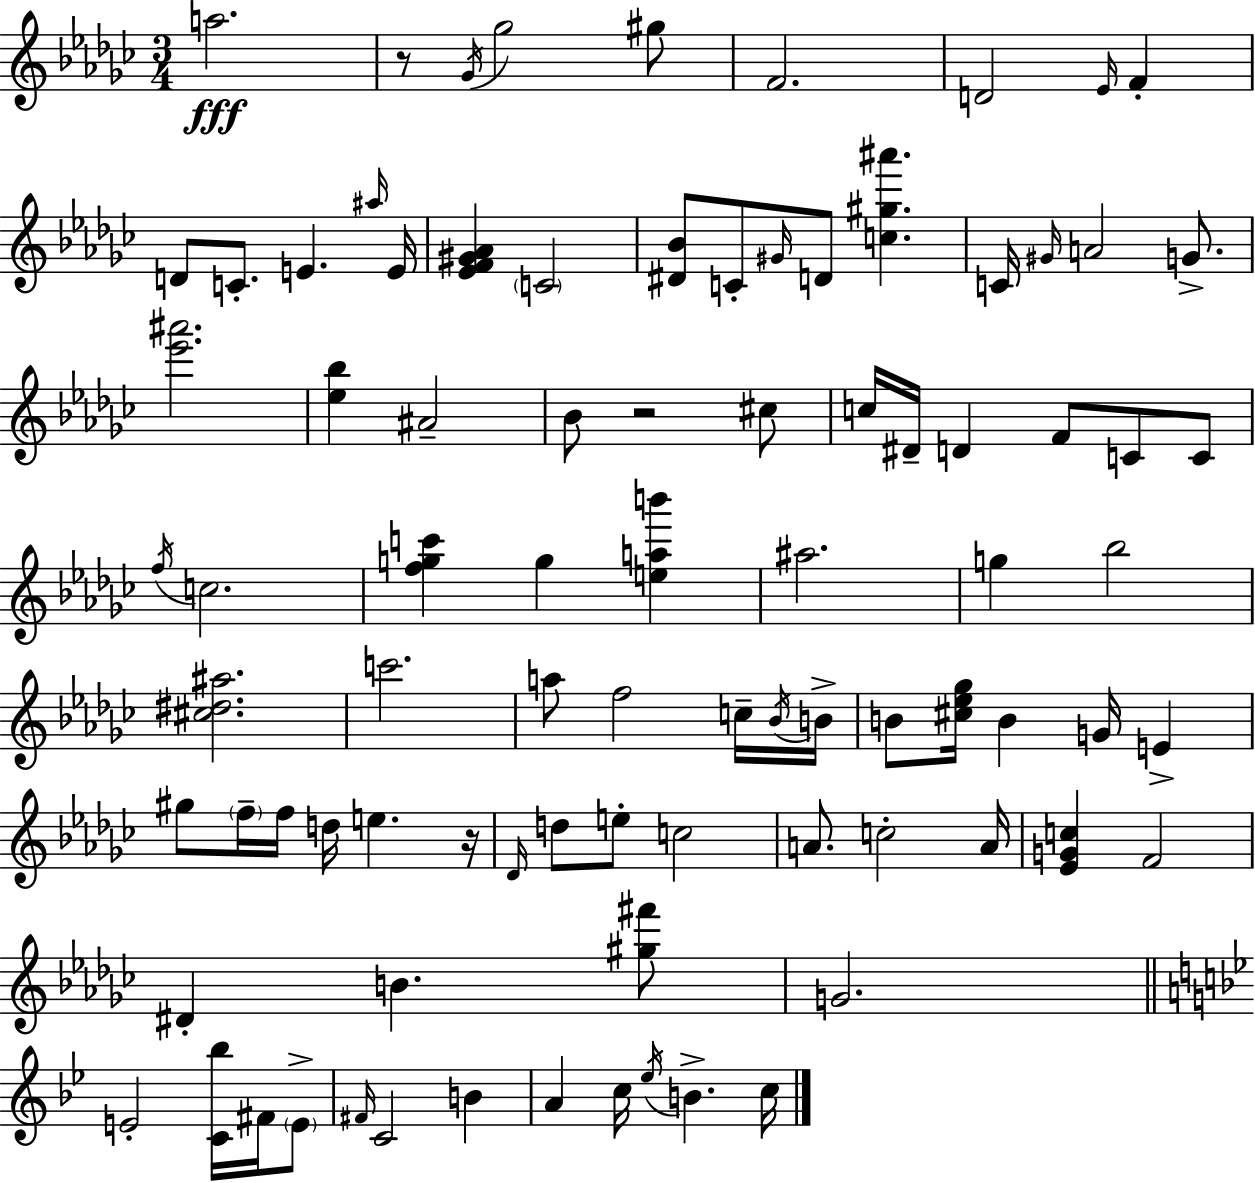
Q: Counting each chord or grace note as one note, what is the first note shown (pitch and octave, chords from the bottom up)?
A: A5